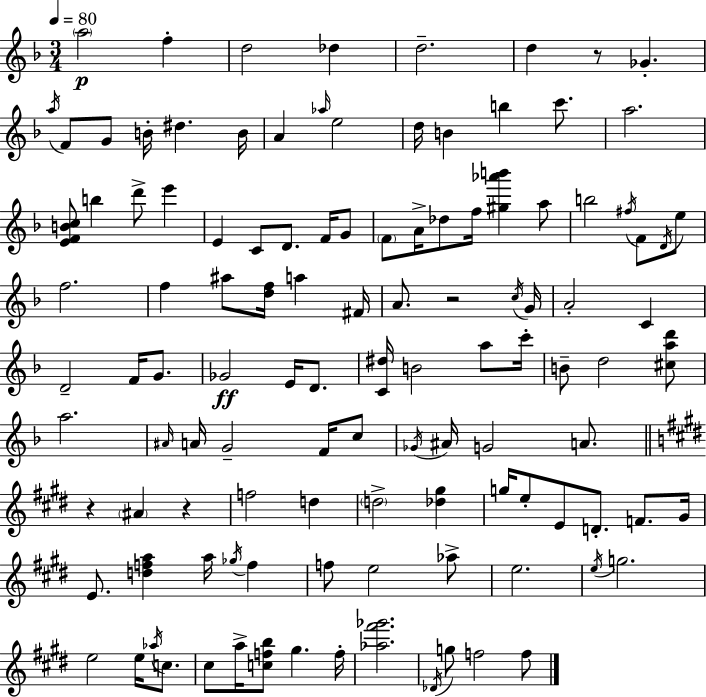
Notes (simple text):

A5/h F5/q D5/h Db5/q D5/h. D5/q R/e Gb4/q. {A5/s} F4/e G4/e B4/s D#5/q. B4/s A4/q {Ab5/s} E5/h D5/s B4/q B5/q C6/e. A5/h. [E4,F4,B4,C5]/e B5/q D6/e E6/q E4/q C4/e D4/e. F4/s G4/e F4/e A4/s Db5/e F5/s [G#5,Ab6,B6]/q A5/e B5/h {F#5/s} F4/e {D4/s} E5/e F5/h. F5/q A#5/e [D5,F5]/s A5/q F#4/s A4/e. R/h {C5/s} G4/s A4/h C4/q D4/h F4/s G4/e. Gb4/h E4/s D4/e. [C4,D#5]/s B4/h A5/e C6/s B4/e D5/h [C#5,A5,D6]/e A5/h. {A#4/s} A4/s G4/h F4/s C5/e {Gb4/s} A#4/s G4/h A4/e. R/q A#4/q R/q F5/h D5/q D5/h [Db5,G#5]/q G5/s E5/e E4/e D4/e. F4/e. G#4/s E4/e. [D5,F5,A5]/q A5/s {Gb5/s} F5/q F5/e E5/h Ab5/e E5/h. {E5/s} G5/h. E5/h E5/s {Ab5/s} C5/e. C#5/e A5/s [C5,F5,B5]/e G#5/q. F5/s [Ab5,F#6,Gb6]/h. {Db4/s} G5/e F5/h F5/e